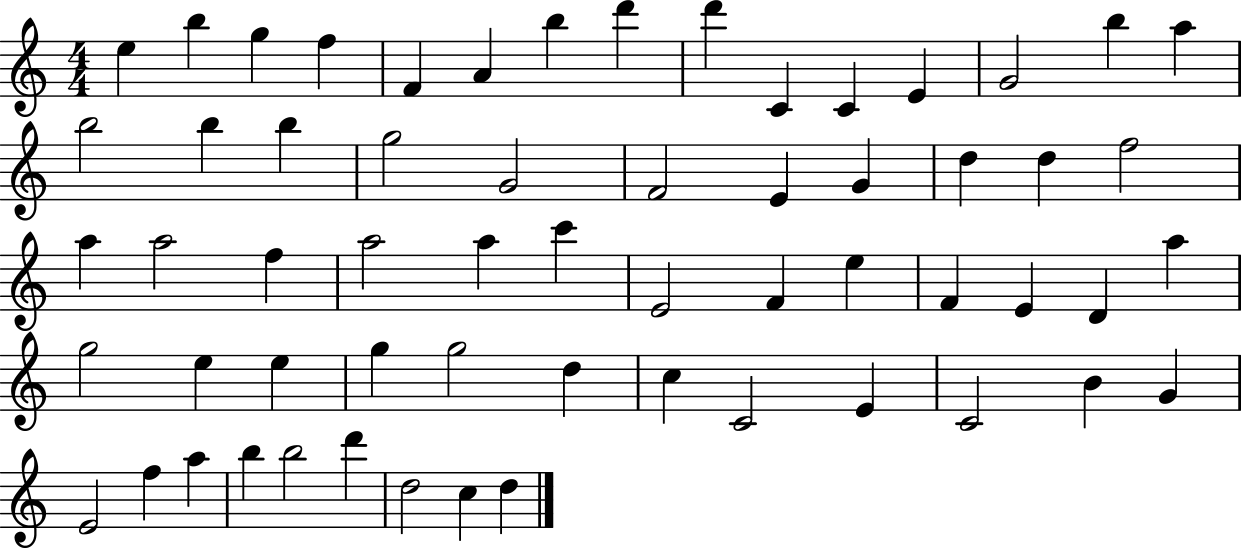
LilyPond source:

{
  \clef treble
  \numericTimeSignature
  \time 4/4
  \key c \major
  e''4 b''4 g''4 f''4 | f'4 a'4 b''4 d'''4 | d'''4 c'4 c'4 e'4 | g'2 b''4 a''4 | \break b''2 b''4 b''4 | g''2 g'2 | f'2 e'4 g'4 | d''4 d''4 f''2 | \break a''4 a''2 f''4 | a''2 a''4 c'''4 | e'2 f'4 e''4 | f'4 e'4 d'4 a''4 | \break g''2 e''4 e''4 | g''4 g''2 d''4 | c''4 c'2 e'4 | c'2 b'4 g'4 | \break e'2 f''4 a''4 | b''4 b''2 d'''4 | d''2 c''4 d''4 | \bar "|."
}